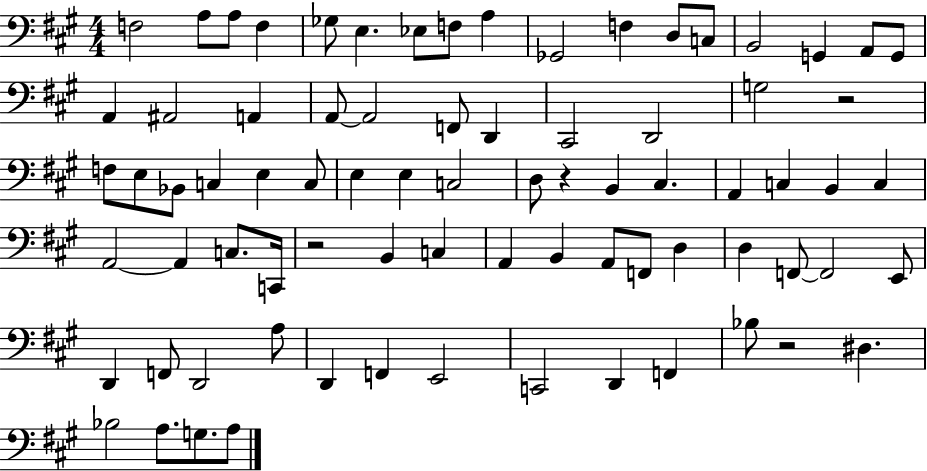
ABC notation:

X:1
T:
M:4/4
L:1/8
K:A clef=bass
=F,4 A, A, =F,2 | _G, E,3 _E, =F, A,2 | _G,,4 =F,2 D, =C, | B,,4 =G,,2 A,, =G,, |
A,,2 ^A,,4 =A,,2 | A,,- A,,4 =F,, D,,2 | C,,4 D,,4 | =G,4 z4 |
=F, E, _B,, =C,2 E,2 =C, | E,2 E,2 =C,4 | D, z2 B,,2 C,3 | A,,2 =C,2 B,,2 =C,2 |
A,,4- A,,2 =C,3/2 =C,,/2 | z4 B,,2 =C,2 | A,,2 B,,2 A,, =F,, D,2 | D,2 =F,,- =F,,4 E,, |
D,,2 =F,, D,,4 A, | D,,2 =F,,2 E,,4 | =C,,4 D,,2 =F,,2 | _B, z4 ^D,3 |
_B,4 A,3/2 =G,3/2 A, |]